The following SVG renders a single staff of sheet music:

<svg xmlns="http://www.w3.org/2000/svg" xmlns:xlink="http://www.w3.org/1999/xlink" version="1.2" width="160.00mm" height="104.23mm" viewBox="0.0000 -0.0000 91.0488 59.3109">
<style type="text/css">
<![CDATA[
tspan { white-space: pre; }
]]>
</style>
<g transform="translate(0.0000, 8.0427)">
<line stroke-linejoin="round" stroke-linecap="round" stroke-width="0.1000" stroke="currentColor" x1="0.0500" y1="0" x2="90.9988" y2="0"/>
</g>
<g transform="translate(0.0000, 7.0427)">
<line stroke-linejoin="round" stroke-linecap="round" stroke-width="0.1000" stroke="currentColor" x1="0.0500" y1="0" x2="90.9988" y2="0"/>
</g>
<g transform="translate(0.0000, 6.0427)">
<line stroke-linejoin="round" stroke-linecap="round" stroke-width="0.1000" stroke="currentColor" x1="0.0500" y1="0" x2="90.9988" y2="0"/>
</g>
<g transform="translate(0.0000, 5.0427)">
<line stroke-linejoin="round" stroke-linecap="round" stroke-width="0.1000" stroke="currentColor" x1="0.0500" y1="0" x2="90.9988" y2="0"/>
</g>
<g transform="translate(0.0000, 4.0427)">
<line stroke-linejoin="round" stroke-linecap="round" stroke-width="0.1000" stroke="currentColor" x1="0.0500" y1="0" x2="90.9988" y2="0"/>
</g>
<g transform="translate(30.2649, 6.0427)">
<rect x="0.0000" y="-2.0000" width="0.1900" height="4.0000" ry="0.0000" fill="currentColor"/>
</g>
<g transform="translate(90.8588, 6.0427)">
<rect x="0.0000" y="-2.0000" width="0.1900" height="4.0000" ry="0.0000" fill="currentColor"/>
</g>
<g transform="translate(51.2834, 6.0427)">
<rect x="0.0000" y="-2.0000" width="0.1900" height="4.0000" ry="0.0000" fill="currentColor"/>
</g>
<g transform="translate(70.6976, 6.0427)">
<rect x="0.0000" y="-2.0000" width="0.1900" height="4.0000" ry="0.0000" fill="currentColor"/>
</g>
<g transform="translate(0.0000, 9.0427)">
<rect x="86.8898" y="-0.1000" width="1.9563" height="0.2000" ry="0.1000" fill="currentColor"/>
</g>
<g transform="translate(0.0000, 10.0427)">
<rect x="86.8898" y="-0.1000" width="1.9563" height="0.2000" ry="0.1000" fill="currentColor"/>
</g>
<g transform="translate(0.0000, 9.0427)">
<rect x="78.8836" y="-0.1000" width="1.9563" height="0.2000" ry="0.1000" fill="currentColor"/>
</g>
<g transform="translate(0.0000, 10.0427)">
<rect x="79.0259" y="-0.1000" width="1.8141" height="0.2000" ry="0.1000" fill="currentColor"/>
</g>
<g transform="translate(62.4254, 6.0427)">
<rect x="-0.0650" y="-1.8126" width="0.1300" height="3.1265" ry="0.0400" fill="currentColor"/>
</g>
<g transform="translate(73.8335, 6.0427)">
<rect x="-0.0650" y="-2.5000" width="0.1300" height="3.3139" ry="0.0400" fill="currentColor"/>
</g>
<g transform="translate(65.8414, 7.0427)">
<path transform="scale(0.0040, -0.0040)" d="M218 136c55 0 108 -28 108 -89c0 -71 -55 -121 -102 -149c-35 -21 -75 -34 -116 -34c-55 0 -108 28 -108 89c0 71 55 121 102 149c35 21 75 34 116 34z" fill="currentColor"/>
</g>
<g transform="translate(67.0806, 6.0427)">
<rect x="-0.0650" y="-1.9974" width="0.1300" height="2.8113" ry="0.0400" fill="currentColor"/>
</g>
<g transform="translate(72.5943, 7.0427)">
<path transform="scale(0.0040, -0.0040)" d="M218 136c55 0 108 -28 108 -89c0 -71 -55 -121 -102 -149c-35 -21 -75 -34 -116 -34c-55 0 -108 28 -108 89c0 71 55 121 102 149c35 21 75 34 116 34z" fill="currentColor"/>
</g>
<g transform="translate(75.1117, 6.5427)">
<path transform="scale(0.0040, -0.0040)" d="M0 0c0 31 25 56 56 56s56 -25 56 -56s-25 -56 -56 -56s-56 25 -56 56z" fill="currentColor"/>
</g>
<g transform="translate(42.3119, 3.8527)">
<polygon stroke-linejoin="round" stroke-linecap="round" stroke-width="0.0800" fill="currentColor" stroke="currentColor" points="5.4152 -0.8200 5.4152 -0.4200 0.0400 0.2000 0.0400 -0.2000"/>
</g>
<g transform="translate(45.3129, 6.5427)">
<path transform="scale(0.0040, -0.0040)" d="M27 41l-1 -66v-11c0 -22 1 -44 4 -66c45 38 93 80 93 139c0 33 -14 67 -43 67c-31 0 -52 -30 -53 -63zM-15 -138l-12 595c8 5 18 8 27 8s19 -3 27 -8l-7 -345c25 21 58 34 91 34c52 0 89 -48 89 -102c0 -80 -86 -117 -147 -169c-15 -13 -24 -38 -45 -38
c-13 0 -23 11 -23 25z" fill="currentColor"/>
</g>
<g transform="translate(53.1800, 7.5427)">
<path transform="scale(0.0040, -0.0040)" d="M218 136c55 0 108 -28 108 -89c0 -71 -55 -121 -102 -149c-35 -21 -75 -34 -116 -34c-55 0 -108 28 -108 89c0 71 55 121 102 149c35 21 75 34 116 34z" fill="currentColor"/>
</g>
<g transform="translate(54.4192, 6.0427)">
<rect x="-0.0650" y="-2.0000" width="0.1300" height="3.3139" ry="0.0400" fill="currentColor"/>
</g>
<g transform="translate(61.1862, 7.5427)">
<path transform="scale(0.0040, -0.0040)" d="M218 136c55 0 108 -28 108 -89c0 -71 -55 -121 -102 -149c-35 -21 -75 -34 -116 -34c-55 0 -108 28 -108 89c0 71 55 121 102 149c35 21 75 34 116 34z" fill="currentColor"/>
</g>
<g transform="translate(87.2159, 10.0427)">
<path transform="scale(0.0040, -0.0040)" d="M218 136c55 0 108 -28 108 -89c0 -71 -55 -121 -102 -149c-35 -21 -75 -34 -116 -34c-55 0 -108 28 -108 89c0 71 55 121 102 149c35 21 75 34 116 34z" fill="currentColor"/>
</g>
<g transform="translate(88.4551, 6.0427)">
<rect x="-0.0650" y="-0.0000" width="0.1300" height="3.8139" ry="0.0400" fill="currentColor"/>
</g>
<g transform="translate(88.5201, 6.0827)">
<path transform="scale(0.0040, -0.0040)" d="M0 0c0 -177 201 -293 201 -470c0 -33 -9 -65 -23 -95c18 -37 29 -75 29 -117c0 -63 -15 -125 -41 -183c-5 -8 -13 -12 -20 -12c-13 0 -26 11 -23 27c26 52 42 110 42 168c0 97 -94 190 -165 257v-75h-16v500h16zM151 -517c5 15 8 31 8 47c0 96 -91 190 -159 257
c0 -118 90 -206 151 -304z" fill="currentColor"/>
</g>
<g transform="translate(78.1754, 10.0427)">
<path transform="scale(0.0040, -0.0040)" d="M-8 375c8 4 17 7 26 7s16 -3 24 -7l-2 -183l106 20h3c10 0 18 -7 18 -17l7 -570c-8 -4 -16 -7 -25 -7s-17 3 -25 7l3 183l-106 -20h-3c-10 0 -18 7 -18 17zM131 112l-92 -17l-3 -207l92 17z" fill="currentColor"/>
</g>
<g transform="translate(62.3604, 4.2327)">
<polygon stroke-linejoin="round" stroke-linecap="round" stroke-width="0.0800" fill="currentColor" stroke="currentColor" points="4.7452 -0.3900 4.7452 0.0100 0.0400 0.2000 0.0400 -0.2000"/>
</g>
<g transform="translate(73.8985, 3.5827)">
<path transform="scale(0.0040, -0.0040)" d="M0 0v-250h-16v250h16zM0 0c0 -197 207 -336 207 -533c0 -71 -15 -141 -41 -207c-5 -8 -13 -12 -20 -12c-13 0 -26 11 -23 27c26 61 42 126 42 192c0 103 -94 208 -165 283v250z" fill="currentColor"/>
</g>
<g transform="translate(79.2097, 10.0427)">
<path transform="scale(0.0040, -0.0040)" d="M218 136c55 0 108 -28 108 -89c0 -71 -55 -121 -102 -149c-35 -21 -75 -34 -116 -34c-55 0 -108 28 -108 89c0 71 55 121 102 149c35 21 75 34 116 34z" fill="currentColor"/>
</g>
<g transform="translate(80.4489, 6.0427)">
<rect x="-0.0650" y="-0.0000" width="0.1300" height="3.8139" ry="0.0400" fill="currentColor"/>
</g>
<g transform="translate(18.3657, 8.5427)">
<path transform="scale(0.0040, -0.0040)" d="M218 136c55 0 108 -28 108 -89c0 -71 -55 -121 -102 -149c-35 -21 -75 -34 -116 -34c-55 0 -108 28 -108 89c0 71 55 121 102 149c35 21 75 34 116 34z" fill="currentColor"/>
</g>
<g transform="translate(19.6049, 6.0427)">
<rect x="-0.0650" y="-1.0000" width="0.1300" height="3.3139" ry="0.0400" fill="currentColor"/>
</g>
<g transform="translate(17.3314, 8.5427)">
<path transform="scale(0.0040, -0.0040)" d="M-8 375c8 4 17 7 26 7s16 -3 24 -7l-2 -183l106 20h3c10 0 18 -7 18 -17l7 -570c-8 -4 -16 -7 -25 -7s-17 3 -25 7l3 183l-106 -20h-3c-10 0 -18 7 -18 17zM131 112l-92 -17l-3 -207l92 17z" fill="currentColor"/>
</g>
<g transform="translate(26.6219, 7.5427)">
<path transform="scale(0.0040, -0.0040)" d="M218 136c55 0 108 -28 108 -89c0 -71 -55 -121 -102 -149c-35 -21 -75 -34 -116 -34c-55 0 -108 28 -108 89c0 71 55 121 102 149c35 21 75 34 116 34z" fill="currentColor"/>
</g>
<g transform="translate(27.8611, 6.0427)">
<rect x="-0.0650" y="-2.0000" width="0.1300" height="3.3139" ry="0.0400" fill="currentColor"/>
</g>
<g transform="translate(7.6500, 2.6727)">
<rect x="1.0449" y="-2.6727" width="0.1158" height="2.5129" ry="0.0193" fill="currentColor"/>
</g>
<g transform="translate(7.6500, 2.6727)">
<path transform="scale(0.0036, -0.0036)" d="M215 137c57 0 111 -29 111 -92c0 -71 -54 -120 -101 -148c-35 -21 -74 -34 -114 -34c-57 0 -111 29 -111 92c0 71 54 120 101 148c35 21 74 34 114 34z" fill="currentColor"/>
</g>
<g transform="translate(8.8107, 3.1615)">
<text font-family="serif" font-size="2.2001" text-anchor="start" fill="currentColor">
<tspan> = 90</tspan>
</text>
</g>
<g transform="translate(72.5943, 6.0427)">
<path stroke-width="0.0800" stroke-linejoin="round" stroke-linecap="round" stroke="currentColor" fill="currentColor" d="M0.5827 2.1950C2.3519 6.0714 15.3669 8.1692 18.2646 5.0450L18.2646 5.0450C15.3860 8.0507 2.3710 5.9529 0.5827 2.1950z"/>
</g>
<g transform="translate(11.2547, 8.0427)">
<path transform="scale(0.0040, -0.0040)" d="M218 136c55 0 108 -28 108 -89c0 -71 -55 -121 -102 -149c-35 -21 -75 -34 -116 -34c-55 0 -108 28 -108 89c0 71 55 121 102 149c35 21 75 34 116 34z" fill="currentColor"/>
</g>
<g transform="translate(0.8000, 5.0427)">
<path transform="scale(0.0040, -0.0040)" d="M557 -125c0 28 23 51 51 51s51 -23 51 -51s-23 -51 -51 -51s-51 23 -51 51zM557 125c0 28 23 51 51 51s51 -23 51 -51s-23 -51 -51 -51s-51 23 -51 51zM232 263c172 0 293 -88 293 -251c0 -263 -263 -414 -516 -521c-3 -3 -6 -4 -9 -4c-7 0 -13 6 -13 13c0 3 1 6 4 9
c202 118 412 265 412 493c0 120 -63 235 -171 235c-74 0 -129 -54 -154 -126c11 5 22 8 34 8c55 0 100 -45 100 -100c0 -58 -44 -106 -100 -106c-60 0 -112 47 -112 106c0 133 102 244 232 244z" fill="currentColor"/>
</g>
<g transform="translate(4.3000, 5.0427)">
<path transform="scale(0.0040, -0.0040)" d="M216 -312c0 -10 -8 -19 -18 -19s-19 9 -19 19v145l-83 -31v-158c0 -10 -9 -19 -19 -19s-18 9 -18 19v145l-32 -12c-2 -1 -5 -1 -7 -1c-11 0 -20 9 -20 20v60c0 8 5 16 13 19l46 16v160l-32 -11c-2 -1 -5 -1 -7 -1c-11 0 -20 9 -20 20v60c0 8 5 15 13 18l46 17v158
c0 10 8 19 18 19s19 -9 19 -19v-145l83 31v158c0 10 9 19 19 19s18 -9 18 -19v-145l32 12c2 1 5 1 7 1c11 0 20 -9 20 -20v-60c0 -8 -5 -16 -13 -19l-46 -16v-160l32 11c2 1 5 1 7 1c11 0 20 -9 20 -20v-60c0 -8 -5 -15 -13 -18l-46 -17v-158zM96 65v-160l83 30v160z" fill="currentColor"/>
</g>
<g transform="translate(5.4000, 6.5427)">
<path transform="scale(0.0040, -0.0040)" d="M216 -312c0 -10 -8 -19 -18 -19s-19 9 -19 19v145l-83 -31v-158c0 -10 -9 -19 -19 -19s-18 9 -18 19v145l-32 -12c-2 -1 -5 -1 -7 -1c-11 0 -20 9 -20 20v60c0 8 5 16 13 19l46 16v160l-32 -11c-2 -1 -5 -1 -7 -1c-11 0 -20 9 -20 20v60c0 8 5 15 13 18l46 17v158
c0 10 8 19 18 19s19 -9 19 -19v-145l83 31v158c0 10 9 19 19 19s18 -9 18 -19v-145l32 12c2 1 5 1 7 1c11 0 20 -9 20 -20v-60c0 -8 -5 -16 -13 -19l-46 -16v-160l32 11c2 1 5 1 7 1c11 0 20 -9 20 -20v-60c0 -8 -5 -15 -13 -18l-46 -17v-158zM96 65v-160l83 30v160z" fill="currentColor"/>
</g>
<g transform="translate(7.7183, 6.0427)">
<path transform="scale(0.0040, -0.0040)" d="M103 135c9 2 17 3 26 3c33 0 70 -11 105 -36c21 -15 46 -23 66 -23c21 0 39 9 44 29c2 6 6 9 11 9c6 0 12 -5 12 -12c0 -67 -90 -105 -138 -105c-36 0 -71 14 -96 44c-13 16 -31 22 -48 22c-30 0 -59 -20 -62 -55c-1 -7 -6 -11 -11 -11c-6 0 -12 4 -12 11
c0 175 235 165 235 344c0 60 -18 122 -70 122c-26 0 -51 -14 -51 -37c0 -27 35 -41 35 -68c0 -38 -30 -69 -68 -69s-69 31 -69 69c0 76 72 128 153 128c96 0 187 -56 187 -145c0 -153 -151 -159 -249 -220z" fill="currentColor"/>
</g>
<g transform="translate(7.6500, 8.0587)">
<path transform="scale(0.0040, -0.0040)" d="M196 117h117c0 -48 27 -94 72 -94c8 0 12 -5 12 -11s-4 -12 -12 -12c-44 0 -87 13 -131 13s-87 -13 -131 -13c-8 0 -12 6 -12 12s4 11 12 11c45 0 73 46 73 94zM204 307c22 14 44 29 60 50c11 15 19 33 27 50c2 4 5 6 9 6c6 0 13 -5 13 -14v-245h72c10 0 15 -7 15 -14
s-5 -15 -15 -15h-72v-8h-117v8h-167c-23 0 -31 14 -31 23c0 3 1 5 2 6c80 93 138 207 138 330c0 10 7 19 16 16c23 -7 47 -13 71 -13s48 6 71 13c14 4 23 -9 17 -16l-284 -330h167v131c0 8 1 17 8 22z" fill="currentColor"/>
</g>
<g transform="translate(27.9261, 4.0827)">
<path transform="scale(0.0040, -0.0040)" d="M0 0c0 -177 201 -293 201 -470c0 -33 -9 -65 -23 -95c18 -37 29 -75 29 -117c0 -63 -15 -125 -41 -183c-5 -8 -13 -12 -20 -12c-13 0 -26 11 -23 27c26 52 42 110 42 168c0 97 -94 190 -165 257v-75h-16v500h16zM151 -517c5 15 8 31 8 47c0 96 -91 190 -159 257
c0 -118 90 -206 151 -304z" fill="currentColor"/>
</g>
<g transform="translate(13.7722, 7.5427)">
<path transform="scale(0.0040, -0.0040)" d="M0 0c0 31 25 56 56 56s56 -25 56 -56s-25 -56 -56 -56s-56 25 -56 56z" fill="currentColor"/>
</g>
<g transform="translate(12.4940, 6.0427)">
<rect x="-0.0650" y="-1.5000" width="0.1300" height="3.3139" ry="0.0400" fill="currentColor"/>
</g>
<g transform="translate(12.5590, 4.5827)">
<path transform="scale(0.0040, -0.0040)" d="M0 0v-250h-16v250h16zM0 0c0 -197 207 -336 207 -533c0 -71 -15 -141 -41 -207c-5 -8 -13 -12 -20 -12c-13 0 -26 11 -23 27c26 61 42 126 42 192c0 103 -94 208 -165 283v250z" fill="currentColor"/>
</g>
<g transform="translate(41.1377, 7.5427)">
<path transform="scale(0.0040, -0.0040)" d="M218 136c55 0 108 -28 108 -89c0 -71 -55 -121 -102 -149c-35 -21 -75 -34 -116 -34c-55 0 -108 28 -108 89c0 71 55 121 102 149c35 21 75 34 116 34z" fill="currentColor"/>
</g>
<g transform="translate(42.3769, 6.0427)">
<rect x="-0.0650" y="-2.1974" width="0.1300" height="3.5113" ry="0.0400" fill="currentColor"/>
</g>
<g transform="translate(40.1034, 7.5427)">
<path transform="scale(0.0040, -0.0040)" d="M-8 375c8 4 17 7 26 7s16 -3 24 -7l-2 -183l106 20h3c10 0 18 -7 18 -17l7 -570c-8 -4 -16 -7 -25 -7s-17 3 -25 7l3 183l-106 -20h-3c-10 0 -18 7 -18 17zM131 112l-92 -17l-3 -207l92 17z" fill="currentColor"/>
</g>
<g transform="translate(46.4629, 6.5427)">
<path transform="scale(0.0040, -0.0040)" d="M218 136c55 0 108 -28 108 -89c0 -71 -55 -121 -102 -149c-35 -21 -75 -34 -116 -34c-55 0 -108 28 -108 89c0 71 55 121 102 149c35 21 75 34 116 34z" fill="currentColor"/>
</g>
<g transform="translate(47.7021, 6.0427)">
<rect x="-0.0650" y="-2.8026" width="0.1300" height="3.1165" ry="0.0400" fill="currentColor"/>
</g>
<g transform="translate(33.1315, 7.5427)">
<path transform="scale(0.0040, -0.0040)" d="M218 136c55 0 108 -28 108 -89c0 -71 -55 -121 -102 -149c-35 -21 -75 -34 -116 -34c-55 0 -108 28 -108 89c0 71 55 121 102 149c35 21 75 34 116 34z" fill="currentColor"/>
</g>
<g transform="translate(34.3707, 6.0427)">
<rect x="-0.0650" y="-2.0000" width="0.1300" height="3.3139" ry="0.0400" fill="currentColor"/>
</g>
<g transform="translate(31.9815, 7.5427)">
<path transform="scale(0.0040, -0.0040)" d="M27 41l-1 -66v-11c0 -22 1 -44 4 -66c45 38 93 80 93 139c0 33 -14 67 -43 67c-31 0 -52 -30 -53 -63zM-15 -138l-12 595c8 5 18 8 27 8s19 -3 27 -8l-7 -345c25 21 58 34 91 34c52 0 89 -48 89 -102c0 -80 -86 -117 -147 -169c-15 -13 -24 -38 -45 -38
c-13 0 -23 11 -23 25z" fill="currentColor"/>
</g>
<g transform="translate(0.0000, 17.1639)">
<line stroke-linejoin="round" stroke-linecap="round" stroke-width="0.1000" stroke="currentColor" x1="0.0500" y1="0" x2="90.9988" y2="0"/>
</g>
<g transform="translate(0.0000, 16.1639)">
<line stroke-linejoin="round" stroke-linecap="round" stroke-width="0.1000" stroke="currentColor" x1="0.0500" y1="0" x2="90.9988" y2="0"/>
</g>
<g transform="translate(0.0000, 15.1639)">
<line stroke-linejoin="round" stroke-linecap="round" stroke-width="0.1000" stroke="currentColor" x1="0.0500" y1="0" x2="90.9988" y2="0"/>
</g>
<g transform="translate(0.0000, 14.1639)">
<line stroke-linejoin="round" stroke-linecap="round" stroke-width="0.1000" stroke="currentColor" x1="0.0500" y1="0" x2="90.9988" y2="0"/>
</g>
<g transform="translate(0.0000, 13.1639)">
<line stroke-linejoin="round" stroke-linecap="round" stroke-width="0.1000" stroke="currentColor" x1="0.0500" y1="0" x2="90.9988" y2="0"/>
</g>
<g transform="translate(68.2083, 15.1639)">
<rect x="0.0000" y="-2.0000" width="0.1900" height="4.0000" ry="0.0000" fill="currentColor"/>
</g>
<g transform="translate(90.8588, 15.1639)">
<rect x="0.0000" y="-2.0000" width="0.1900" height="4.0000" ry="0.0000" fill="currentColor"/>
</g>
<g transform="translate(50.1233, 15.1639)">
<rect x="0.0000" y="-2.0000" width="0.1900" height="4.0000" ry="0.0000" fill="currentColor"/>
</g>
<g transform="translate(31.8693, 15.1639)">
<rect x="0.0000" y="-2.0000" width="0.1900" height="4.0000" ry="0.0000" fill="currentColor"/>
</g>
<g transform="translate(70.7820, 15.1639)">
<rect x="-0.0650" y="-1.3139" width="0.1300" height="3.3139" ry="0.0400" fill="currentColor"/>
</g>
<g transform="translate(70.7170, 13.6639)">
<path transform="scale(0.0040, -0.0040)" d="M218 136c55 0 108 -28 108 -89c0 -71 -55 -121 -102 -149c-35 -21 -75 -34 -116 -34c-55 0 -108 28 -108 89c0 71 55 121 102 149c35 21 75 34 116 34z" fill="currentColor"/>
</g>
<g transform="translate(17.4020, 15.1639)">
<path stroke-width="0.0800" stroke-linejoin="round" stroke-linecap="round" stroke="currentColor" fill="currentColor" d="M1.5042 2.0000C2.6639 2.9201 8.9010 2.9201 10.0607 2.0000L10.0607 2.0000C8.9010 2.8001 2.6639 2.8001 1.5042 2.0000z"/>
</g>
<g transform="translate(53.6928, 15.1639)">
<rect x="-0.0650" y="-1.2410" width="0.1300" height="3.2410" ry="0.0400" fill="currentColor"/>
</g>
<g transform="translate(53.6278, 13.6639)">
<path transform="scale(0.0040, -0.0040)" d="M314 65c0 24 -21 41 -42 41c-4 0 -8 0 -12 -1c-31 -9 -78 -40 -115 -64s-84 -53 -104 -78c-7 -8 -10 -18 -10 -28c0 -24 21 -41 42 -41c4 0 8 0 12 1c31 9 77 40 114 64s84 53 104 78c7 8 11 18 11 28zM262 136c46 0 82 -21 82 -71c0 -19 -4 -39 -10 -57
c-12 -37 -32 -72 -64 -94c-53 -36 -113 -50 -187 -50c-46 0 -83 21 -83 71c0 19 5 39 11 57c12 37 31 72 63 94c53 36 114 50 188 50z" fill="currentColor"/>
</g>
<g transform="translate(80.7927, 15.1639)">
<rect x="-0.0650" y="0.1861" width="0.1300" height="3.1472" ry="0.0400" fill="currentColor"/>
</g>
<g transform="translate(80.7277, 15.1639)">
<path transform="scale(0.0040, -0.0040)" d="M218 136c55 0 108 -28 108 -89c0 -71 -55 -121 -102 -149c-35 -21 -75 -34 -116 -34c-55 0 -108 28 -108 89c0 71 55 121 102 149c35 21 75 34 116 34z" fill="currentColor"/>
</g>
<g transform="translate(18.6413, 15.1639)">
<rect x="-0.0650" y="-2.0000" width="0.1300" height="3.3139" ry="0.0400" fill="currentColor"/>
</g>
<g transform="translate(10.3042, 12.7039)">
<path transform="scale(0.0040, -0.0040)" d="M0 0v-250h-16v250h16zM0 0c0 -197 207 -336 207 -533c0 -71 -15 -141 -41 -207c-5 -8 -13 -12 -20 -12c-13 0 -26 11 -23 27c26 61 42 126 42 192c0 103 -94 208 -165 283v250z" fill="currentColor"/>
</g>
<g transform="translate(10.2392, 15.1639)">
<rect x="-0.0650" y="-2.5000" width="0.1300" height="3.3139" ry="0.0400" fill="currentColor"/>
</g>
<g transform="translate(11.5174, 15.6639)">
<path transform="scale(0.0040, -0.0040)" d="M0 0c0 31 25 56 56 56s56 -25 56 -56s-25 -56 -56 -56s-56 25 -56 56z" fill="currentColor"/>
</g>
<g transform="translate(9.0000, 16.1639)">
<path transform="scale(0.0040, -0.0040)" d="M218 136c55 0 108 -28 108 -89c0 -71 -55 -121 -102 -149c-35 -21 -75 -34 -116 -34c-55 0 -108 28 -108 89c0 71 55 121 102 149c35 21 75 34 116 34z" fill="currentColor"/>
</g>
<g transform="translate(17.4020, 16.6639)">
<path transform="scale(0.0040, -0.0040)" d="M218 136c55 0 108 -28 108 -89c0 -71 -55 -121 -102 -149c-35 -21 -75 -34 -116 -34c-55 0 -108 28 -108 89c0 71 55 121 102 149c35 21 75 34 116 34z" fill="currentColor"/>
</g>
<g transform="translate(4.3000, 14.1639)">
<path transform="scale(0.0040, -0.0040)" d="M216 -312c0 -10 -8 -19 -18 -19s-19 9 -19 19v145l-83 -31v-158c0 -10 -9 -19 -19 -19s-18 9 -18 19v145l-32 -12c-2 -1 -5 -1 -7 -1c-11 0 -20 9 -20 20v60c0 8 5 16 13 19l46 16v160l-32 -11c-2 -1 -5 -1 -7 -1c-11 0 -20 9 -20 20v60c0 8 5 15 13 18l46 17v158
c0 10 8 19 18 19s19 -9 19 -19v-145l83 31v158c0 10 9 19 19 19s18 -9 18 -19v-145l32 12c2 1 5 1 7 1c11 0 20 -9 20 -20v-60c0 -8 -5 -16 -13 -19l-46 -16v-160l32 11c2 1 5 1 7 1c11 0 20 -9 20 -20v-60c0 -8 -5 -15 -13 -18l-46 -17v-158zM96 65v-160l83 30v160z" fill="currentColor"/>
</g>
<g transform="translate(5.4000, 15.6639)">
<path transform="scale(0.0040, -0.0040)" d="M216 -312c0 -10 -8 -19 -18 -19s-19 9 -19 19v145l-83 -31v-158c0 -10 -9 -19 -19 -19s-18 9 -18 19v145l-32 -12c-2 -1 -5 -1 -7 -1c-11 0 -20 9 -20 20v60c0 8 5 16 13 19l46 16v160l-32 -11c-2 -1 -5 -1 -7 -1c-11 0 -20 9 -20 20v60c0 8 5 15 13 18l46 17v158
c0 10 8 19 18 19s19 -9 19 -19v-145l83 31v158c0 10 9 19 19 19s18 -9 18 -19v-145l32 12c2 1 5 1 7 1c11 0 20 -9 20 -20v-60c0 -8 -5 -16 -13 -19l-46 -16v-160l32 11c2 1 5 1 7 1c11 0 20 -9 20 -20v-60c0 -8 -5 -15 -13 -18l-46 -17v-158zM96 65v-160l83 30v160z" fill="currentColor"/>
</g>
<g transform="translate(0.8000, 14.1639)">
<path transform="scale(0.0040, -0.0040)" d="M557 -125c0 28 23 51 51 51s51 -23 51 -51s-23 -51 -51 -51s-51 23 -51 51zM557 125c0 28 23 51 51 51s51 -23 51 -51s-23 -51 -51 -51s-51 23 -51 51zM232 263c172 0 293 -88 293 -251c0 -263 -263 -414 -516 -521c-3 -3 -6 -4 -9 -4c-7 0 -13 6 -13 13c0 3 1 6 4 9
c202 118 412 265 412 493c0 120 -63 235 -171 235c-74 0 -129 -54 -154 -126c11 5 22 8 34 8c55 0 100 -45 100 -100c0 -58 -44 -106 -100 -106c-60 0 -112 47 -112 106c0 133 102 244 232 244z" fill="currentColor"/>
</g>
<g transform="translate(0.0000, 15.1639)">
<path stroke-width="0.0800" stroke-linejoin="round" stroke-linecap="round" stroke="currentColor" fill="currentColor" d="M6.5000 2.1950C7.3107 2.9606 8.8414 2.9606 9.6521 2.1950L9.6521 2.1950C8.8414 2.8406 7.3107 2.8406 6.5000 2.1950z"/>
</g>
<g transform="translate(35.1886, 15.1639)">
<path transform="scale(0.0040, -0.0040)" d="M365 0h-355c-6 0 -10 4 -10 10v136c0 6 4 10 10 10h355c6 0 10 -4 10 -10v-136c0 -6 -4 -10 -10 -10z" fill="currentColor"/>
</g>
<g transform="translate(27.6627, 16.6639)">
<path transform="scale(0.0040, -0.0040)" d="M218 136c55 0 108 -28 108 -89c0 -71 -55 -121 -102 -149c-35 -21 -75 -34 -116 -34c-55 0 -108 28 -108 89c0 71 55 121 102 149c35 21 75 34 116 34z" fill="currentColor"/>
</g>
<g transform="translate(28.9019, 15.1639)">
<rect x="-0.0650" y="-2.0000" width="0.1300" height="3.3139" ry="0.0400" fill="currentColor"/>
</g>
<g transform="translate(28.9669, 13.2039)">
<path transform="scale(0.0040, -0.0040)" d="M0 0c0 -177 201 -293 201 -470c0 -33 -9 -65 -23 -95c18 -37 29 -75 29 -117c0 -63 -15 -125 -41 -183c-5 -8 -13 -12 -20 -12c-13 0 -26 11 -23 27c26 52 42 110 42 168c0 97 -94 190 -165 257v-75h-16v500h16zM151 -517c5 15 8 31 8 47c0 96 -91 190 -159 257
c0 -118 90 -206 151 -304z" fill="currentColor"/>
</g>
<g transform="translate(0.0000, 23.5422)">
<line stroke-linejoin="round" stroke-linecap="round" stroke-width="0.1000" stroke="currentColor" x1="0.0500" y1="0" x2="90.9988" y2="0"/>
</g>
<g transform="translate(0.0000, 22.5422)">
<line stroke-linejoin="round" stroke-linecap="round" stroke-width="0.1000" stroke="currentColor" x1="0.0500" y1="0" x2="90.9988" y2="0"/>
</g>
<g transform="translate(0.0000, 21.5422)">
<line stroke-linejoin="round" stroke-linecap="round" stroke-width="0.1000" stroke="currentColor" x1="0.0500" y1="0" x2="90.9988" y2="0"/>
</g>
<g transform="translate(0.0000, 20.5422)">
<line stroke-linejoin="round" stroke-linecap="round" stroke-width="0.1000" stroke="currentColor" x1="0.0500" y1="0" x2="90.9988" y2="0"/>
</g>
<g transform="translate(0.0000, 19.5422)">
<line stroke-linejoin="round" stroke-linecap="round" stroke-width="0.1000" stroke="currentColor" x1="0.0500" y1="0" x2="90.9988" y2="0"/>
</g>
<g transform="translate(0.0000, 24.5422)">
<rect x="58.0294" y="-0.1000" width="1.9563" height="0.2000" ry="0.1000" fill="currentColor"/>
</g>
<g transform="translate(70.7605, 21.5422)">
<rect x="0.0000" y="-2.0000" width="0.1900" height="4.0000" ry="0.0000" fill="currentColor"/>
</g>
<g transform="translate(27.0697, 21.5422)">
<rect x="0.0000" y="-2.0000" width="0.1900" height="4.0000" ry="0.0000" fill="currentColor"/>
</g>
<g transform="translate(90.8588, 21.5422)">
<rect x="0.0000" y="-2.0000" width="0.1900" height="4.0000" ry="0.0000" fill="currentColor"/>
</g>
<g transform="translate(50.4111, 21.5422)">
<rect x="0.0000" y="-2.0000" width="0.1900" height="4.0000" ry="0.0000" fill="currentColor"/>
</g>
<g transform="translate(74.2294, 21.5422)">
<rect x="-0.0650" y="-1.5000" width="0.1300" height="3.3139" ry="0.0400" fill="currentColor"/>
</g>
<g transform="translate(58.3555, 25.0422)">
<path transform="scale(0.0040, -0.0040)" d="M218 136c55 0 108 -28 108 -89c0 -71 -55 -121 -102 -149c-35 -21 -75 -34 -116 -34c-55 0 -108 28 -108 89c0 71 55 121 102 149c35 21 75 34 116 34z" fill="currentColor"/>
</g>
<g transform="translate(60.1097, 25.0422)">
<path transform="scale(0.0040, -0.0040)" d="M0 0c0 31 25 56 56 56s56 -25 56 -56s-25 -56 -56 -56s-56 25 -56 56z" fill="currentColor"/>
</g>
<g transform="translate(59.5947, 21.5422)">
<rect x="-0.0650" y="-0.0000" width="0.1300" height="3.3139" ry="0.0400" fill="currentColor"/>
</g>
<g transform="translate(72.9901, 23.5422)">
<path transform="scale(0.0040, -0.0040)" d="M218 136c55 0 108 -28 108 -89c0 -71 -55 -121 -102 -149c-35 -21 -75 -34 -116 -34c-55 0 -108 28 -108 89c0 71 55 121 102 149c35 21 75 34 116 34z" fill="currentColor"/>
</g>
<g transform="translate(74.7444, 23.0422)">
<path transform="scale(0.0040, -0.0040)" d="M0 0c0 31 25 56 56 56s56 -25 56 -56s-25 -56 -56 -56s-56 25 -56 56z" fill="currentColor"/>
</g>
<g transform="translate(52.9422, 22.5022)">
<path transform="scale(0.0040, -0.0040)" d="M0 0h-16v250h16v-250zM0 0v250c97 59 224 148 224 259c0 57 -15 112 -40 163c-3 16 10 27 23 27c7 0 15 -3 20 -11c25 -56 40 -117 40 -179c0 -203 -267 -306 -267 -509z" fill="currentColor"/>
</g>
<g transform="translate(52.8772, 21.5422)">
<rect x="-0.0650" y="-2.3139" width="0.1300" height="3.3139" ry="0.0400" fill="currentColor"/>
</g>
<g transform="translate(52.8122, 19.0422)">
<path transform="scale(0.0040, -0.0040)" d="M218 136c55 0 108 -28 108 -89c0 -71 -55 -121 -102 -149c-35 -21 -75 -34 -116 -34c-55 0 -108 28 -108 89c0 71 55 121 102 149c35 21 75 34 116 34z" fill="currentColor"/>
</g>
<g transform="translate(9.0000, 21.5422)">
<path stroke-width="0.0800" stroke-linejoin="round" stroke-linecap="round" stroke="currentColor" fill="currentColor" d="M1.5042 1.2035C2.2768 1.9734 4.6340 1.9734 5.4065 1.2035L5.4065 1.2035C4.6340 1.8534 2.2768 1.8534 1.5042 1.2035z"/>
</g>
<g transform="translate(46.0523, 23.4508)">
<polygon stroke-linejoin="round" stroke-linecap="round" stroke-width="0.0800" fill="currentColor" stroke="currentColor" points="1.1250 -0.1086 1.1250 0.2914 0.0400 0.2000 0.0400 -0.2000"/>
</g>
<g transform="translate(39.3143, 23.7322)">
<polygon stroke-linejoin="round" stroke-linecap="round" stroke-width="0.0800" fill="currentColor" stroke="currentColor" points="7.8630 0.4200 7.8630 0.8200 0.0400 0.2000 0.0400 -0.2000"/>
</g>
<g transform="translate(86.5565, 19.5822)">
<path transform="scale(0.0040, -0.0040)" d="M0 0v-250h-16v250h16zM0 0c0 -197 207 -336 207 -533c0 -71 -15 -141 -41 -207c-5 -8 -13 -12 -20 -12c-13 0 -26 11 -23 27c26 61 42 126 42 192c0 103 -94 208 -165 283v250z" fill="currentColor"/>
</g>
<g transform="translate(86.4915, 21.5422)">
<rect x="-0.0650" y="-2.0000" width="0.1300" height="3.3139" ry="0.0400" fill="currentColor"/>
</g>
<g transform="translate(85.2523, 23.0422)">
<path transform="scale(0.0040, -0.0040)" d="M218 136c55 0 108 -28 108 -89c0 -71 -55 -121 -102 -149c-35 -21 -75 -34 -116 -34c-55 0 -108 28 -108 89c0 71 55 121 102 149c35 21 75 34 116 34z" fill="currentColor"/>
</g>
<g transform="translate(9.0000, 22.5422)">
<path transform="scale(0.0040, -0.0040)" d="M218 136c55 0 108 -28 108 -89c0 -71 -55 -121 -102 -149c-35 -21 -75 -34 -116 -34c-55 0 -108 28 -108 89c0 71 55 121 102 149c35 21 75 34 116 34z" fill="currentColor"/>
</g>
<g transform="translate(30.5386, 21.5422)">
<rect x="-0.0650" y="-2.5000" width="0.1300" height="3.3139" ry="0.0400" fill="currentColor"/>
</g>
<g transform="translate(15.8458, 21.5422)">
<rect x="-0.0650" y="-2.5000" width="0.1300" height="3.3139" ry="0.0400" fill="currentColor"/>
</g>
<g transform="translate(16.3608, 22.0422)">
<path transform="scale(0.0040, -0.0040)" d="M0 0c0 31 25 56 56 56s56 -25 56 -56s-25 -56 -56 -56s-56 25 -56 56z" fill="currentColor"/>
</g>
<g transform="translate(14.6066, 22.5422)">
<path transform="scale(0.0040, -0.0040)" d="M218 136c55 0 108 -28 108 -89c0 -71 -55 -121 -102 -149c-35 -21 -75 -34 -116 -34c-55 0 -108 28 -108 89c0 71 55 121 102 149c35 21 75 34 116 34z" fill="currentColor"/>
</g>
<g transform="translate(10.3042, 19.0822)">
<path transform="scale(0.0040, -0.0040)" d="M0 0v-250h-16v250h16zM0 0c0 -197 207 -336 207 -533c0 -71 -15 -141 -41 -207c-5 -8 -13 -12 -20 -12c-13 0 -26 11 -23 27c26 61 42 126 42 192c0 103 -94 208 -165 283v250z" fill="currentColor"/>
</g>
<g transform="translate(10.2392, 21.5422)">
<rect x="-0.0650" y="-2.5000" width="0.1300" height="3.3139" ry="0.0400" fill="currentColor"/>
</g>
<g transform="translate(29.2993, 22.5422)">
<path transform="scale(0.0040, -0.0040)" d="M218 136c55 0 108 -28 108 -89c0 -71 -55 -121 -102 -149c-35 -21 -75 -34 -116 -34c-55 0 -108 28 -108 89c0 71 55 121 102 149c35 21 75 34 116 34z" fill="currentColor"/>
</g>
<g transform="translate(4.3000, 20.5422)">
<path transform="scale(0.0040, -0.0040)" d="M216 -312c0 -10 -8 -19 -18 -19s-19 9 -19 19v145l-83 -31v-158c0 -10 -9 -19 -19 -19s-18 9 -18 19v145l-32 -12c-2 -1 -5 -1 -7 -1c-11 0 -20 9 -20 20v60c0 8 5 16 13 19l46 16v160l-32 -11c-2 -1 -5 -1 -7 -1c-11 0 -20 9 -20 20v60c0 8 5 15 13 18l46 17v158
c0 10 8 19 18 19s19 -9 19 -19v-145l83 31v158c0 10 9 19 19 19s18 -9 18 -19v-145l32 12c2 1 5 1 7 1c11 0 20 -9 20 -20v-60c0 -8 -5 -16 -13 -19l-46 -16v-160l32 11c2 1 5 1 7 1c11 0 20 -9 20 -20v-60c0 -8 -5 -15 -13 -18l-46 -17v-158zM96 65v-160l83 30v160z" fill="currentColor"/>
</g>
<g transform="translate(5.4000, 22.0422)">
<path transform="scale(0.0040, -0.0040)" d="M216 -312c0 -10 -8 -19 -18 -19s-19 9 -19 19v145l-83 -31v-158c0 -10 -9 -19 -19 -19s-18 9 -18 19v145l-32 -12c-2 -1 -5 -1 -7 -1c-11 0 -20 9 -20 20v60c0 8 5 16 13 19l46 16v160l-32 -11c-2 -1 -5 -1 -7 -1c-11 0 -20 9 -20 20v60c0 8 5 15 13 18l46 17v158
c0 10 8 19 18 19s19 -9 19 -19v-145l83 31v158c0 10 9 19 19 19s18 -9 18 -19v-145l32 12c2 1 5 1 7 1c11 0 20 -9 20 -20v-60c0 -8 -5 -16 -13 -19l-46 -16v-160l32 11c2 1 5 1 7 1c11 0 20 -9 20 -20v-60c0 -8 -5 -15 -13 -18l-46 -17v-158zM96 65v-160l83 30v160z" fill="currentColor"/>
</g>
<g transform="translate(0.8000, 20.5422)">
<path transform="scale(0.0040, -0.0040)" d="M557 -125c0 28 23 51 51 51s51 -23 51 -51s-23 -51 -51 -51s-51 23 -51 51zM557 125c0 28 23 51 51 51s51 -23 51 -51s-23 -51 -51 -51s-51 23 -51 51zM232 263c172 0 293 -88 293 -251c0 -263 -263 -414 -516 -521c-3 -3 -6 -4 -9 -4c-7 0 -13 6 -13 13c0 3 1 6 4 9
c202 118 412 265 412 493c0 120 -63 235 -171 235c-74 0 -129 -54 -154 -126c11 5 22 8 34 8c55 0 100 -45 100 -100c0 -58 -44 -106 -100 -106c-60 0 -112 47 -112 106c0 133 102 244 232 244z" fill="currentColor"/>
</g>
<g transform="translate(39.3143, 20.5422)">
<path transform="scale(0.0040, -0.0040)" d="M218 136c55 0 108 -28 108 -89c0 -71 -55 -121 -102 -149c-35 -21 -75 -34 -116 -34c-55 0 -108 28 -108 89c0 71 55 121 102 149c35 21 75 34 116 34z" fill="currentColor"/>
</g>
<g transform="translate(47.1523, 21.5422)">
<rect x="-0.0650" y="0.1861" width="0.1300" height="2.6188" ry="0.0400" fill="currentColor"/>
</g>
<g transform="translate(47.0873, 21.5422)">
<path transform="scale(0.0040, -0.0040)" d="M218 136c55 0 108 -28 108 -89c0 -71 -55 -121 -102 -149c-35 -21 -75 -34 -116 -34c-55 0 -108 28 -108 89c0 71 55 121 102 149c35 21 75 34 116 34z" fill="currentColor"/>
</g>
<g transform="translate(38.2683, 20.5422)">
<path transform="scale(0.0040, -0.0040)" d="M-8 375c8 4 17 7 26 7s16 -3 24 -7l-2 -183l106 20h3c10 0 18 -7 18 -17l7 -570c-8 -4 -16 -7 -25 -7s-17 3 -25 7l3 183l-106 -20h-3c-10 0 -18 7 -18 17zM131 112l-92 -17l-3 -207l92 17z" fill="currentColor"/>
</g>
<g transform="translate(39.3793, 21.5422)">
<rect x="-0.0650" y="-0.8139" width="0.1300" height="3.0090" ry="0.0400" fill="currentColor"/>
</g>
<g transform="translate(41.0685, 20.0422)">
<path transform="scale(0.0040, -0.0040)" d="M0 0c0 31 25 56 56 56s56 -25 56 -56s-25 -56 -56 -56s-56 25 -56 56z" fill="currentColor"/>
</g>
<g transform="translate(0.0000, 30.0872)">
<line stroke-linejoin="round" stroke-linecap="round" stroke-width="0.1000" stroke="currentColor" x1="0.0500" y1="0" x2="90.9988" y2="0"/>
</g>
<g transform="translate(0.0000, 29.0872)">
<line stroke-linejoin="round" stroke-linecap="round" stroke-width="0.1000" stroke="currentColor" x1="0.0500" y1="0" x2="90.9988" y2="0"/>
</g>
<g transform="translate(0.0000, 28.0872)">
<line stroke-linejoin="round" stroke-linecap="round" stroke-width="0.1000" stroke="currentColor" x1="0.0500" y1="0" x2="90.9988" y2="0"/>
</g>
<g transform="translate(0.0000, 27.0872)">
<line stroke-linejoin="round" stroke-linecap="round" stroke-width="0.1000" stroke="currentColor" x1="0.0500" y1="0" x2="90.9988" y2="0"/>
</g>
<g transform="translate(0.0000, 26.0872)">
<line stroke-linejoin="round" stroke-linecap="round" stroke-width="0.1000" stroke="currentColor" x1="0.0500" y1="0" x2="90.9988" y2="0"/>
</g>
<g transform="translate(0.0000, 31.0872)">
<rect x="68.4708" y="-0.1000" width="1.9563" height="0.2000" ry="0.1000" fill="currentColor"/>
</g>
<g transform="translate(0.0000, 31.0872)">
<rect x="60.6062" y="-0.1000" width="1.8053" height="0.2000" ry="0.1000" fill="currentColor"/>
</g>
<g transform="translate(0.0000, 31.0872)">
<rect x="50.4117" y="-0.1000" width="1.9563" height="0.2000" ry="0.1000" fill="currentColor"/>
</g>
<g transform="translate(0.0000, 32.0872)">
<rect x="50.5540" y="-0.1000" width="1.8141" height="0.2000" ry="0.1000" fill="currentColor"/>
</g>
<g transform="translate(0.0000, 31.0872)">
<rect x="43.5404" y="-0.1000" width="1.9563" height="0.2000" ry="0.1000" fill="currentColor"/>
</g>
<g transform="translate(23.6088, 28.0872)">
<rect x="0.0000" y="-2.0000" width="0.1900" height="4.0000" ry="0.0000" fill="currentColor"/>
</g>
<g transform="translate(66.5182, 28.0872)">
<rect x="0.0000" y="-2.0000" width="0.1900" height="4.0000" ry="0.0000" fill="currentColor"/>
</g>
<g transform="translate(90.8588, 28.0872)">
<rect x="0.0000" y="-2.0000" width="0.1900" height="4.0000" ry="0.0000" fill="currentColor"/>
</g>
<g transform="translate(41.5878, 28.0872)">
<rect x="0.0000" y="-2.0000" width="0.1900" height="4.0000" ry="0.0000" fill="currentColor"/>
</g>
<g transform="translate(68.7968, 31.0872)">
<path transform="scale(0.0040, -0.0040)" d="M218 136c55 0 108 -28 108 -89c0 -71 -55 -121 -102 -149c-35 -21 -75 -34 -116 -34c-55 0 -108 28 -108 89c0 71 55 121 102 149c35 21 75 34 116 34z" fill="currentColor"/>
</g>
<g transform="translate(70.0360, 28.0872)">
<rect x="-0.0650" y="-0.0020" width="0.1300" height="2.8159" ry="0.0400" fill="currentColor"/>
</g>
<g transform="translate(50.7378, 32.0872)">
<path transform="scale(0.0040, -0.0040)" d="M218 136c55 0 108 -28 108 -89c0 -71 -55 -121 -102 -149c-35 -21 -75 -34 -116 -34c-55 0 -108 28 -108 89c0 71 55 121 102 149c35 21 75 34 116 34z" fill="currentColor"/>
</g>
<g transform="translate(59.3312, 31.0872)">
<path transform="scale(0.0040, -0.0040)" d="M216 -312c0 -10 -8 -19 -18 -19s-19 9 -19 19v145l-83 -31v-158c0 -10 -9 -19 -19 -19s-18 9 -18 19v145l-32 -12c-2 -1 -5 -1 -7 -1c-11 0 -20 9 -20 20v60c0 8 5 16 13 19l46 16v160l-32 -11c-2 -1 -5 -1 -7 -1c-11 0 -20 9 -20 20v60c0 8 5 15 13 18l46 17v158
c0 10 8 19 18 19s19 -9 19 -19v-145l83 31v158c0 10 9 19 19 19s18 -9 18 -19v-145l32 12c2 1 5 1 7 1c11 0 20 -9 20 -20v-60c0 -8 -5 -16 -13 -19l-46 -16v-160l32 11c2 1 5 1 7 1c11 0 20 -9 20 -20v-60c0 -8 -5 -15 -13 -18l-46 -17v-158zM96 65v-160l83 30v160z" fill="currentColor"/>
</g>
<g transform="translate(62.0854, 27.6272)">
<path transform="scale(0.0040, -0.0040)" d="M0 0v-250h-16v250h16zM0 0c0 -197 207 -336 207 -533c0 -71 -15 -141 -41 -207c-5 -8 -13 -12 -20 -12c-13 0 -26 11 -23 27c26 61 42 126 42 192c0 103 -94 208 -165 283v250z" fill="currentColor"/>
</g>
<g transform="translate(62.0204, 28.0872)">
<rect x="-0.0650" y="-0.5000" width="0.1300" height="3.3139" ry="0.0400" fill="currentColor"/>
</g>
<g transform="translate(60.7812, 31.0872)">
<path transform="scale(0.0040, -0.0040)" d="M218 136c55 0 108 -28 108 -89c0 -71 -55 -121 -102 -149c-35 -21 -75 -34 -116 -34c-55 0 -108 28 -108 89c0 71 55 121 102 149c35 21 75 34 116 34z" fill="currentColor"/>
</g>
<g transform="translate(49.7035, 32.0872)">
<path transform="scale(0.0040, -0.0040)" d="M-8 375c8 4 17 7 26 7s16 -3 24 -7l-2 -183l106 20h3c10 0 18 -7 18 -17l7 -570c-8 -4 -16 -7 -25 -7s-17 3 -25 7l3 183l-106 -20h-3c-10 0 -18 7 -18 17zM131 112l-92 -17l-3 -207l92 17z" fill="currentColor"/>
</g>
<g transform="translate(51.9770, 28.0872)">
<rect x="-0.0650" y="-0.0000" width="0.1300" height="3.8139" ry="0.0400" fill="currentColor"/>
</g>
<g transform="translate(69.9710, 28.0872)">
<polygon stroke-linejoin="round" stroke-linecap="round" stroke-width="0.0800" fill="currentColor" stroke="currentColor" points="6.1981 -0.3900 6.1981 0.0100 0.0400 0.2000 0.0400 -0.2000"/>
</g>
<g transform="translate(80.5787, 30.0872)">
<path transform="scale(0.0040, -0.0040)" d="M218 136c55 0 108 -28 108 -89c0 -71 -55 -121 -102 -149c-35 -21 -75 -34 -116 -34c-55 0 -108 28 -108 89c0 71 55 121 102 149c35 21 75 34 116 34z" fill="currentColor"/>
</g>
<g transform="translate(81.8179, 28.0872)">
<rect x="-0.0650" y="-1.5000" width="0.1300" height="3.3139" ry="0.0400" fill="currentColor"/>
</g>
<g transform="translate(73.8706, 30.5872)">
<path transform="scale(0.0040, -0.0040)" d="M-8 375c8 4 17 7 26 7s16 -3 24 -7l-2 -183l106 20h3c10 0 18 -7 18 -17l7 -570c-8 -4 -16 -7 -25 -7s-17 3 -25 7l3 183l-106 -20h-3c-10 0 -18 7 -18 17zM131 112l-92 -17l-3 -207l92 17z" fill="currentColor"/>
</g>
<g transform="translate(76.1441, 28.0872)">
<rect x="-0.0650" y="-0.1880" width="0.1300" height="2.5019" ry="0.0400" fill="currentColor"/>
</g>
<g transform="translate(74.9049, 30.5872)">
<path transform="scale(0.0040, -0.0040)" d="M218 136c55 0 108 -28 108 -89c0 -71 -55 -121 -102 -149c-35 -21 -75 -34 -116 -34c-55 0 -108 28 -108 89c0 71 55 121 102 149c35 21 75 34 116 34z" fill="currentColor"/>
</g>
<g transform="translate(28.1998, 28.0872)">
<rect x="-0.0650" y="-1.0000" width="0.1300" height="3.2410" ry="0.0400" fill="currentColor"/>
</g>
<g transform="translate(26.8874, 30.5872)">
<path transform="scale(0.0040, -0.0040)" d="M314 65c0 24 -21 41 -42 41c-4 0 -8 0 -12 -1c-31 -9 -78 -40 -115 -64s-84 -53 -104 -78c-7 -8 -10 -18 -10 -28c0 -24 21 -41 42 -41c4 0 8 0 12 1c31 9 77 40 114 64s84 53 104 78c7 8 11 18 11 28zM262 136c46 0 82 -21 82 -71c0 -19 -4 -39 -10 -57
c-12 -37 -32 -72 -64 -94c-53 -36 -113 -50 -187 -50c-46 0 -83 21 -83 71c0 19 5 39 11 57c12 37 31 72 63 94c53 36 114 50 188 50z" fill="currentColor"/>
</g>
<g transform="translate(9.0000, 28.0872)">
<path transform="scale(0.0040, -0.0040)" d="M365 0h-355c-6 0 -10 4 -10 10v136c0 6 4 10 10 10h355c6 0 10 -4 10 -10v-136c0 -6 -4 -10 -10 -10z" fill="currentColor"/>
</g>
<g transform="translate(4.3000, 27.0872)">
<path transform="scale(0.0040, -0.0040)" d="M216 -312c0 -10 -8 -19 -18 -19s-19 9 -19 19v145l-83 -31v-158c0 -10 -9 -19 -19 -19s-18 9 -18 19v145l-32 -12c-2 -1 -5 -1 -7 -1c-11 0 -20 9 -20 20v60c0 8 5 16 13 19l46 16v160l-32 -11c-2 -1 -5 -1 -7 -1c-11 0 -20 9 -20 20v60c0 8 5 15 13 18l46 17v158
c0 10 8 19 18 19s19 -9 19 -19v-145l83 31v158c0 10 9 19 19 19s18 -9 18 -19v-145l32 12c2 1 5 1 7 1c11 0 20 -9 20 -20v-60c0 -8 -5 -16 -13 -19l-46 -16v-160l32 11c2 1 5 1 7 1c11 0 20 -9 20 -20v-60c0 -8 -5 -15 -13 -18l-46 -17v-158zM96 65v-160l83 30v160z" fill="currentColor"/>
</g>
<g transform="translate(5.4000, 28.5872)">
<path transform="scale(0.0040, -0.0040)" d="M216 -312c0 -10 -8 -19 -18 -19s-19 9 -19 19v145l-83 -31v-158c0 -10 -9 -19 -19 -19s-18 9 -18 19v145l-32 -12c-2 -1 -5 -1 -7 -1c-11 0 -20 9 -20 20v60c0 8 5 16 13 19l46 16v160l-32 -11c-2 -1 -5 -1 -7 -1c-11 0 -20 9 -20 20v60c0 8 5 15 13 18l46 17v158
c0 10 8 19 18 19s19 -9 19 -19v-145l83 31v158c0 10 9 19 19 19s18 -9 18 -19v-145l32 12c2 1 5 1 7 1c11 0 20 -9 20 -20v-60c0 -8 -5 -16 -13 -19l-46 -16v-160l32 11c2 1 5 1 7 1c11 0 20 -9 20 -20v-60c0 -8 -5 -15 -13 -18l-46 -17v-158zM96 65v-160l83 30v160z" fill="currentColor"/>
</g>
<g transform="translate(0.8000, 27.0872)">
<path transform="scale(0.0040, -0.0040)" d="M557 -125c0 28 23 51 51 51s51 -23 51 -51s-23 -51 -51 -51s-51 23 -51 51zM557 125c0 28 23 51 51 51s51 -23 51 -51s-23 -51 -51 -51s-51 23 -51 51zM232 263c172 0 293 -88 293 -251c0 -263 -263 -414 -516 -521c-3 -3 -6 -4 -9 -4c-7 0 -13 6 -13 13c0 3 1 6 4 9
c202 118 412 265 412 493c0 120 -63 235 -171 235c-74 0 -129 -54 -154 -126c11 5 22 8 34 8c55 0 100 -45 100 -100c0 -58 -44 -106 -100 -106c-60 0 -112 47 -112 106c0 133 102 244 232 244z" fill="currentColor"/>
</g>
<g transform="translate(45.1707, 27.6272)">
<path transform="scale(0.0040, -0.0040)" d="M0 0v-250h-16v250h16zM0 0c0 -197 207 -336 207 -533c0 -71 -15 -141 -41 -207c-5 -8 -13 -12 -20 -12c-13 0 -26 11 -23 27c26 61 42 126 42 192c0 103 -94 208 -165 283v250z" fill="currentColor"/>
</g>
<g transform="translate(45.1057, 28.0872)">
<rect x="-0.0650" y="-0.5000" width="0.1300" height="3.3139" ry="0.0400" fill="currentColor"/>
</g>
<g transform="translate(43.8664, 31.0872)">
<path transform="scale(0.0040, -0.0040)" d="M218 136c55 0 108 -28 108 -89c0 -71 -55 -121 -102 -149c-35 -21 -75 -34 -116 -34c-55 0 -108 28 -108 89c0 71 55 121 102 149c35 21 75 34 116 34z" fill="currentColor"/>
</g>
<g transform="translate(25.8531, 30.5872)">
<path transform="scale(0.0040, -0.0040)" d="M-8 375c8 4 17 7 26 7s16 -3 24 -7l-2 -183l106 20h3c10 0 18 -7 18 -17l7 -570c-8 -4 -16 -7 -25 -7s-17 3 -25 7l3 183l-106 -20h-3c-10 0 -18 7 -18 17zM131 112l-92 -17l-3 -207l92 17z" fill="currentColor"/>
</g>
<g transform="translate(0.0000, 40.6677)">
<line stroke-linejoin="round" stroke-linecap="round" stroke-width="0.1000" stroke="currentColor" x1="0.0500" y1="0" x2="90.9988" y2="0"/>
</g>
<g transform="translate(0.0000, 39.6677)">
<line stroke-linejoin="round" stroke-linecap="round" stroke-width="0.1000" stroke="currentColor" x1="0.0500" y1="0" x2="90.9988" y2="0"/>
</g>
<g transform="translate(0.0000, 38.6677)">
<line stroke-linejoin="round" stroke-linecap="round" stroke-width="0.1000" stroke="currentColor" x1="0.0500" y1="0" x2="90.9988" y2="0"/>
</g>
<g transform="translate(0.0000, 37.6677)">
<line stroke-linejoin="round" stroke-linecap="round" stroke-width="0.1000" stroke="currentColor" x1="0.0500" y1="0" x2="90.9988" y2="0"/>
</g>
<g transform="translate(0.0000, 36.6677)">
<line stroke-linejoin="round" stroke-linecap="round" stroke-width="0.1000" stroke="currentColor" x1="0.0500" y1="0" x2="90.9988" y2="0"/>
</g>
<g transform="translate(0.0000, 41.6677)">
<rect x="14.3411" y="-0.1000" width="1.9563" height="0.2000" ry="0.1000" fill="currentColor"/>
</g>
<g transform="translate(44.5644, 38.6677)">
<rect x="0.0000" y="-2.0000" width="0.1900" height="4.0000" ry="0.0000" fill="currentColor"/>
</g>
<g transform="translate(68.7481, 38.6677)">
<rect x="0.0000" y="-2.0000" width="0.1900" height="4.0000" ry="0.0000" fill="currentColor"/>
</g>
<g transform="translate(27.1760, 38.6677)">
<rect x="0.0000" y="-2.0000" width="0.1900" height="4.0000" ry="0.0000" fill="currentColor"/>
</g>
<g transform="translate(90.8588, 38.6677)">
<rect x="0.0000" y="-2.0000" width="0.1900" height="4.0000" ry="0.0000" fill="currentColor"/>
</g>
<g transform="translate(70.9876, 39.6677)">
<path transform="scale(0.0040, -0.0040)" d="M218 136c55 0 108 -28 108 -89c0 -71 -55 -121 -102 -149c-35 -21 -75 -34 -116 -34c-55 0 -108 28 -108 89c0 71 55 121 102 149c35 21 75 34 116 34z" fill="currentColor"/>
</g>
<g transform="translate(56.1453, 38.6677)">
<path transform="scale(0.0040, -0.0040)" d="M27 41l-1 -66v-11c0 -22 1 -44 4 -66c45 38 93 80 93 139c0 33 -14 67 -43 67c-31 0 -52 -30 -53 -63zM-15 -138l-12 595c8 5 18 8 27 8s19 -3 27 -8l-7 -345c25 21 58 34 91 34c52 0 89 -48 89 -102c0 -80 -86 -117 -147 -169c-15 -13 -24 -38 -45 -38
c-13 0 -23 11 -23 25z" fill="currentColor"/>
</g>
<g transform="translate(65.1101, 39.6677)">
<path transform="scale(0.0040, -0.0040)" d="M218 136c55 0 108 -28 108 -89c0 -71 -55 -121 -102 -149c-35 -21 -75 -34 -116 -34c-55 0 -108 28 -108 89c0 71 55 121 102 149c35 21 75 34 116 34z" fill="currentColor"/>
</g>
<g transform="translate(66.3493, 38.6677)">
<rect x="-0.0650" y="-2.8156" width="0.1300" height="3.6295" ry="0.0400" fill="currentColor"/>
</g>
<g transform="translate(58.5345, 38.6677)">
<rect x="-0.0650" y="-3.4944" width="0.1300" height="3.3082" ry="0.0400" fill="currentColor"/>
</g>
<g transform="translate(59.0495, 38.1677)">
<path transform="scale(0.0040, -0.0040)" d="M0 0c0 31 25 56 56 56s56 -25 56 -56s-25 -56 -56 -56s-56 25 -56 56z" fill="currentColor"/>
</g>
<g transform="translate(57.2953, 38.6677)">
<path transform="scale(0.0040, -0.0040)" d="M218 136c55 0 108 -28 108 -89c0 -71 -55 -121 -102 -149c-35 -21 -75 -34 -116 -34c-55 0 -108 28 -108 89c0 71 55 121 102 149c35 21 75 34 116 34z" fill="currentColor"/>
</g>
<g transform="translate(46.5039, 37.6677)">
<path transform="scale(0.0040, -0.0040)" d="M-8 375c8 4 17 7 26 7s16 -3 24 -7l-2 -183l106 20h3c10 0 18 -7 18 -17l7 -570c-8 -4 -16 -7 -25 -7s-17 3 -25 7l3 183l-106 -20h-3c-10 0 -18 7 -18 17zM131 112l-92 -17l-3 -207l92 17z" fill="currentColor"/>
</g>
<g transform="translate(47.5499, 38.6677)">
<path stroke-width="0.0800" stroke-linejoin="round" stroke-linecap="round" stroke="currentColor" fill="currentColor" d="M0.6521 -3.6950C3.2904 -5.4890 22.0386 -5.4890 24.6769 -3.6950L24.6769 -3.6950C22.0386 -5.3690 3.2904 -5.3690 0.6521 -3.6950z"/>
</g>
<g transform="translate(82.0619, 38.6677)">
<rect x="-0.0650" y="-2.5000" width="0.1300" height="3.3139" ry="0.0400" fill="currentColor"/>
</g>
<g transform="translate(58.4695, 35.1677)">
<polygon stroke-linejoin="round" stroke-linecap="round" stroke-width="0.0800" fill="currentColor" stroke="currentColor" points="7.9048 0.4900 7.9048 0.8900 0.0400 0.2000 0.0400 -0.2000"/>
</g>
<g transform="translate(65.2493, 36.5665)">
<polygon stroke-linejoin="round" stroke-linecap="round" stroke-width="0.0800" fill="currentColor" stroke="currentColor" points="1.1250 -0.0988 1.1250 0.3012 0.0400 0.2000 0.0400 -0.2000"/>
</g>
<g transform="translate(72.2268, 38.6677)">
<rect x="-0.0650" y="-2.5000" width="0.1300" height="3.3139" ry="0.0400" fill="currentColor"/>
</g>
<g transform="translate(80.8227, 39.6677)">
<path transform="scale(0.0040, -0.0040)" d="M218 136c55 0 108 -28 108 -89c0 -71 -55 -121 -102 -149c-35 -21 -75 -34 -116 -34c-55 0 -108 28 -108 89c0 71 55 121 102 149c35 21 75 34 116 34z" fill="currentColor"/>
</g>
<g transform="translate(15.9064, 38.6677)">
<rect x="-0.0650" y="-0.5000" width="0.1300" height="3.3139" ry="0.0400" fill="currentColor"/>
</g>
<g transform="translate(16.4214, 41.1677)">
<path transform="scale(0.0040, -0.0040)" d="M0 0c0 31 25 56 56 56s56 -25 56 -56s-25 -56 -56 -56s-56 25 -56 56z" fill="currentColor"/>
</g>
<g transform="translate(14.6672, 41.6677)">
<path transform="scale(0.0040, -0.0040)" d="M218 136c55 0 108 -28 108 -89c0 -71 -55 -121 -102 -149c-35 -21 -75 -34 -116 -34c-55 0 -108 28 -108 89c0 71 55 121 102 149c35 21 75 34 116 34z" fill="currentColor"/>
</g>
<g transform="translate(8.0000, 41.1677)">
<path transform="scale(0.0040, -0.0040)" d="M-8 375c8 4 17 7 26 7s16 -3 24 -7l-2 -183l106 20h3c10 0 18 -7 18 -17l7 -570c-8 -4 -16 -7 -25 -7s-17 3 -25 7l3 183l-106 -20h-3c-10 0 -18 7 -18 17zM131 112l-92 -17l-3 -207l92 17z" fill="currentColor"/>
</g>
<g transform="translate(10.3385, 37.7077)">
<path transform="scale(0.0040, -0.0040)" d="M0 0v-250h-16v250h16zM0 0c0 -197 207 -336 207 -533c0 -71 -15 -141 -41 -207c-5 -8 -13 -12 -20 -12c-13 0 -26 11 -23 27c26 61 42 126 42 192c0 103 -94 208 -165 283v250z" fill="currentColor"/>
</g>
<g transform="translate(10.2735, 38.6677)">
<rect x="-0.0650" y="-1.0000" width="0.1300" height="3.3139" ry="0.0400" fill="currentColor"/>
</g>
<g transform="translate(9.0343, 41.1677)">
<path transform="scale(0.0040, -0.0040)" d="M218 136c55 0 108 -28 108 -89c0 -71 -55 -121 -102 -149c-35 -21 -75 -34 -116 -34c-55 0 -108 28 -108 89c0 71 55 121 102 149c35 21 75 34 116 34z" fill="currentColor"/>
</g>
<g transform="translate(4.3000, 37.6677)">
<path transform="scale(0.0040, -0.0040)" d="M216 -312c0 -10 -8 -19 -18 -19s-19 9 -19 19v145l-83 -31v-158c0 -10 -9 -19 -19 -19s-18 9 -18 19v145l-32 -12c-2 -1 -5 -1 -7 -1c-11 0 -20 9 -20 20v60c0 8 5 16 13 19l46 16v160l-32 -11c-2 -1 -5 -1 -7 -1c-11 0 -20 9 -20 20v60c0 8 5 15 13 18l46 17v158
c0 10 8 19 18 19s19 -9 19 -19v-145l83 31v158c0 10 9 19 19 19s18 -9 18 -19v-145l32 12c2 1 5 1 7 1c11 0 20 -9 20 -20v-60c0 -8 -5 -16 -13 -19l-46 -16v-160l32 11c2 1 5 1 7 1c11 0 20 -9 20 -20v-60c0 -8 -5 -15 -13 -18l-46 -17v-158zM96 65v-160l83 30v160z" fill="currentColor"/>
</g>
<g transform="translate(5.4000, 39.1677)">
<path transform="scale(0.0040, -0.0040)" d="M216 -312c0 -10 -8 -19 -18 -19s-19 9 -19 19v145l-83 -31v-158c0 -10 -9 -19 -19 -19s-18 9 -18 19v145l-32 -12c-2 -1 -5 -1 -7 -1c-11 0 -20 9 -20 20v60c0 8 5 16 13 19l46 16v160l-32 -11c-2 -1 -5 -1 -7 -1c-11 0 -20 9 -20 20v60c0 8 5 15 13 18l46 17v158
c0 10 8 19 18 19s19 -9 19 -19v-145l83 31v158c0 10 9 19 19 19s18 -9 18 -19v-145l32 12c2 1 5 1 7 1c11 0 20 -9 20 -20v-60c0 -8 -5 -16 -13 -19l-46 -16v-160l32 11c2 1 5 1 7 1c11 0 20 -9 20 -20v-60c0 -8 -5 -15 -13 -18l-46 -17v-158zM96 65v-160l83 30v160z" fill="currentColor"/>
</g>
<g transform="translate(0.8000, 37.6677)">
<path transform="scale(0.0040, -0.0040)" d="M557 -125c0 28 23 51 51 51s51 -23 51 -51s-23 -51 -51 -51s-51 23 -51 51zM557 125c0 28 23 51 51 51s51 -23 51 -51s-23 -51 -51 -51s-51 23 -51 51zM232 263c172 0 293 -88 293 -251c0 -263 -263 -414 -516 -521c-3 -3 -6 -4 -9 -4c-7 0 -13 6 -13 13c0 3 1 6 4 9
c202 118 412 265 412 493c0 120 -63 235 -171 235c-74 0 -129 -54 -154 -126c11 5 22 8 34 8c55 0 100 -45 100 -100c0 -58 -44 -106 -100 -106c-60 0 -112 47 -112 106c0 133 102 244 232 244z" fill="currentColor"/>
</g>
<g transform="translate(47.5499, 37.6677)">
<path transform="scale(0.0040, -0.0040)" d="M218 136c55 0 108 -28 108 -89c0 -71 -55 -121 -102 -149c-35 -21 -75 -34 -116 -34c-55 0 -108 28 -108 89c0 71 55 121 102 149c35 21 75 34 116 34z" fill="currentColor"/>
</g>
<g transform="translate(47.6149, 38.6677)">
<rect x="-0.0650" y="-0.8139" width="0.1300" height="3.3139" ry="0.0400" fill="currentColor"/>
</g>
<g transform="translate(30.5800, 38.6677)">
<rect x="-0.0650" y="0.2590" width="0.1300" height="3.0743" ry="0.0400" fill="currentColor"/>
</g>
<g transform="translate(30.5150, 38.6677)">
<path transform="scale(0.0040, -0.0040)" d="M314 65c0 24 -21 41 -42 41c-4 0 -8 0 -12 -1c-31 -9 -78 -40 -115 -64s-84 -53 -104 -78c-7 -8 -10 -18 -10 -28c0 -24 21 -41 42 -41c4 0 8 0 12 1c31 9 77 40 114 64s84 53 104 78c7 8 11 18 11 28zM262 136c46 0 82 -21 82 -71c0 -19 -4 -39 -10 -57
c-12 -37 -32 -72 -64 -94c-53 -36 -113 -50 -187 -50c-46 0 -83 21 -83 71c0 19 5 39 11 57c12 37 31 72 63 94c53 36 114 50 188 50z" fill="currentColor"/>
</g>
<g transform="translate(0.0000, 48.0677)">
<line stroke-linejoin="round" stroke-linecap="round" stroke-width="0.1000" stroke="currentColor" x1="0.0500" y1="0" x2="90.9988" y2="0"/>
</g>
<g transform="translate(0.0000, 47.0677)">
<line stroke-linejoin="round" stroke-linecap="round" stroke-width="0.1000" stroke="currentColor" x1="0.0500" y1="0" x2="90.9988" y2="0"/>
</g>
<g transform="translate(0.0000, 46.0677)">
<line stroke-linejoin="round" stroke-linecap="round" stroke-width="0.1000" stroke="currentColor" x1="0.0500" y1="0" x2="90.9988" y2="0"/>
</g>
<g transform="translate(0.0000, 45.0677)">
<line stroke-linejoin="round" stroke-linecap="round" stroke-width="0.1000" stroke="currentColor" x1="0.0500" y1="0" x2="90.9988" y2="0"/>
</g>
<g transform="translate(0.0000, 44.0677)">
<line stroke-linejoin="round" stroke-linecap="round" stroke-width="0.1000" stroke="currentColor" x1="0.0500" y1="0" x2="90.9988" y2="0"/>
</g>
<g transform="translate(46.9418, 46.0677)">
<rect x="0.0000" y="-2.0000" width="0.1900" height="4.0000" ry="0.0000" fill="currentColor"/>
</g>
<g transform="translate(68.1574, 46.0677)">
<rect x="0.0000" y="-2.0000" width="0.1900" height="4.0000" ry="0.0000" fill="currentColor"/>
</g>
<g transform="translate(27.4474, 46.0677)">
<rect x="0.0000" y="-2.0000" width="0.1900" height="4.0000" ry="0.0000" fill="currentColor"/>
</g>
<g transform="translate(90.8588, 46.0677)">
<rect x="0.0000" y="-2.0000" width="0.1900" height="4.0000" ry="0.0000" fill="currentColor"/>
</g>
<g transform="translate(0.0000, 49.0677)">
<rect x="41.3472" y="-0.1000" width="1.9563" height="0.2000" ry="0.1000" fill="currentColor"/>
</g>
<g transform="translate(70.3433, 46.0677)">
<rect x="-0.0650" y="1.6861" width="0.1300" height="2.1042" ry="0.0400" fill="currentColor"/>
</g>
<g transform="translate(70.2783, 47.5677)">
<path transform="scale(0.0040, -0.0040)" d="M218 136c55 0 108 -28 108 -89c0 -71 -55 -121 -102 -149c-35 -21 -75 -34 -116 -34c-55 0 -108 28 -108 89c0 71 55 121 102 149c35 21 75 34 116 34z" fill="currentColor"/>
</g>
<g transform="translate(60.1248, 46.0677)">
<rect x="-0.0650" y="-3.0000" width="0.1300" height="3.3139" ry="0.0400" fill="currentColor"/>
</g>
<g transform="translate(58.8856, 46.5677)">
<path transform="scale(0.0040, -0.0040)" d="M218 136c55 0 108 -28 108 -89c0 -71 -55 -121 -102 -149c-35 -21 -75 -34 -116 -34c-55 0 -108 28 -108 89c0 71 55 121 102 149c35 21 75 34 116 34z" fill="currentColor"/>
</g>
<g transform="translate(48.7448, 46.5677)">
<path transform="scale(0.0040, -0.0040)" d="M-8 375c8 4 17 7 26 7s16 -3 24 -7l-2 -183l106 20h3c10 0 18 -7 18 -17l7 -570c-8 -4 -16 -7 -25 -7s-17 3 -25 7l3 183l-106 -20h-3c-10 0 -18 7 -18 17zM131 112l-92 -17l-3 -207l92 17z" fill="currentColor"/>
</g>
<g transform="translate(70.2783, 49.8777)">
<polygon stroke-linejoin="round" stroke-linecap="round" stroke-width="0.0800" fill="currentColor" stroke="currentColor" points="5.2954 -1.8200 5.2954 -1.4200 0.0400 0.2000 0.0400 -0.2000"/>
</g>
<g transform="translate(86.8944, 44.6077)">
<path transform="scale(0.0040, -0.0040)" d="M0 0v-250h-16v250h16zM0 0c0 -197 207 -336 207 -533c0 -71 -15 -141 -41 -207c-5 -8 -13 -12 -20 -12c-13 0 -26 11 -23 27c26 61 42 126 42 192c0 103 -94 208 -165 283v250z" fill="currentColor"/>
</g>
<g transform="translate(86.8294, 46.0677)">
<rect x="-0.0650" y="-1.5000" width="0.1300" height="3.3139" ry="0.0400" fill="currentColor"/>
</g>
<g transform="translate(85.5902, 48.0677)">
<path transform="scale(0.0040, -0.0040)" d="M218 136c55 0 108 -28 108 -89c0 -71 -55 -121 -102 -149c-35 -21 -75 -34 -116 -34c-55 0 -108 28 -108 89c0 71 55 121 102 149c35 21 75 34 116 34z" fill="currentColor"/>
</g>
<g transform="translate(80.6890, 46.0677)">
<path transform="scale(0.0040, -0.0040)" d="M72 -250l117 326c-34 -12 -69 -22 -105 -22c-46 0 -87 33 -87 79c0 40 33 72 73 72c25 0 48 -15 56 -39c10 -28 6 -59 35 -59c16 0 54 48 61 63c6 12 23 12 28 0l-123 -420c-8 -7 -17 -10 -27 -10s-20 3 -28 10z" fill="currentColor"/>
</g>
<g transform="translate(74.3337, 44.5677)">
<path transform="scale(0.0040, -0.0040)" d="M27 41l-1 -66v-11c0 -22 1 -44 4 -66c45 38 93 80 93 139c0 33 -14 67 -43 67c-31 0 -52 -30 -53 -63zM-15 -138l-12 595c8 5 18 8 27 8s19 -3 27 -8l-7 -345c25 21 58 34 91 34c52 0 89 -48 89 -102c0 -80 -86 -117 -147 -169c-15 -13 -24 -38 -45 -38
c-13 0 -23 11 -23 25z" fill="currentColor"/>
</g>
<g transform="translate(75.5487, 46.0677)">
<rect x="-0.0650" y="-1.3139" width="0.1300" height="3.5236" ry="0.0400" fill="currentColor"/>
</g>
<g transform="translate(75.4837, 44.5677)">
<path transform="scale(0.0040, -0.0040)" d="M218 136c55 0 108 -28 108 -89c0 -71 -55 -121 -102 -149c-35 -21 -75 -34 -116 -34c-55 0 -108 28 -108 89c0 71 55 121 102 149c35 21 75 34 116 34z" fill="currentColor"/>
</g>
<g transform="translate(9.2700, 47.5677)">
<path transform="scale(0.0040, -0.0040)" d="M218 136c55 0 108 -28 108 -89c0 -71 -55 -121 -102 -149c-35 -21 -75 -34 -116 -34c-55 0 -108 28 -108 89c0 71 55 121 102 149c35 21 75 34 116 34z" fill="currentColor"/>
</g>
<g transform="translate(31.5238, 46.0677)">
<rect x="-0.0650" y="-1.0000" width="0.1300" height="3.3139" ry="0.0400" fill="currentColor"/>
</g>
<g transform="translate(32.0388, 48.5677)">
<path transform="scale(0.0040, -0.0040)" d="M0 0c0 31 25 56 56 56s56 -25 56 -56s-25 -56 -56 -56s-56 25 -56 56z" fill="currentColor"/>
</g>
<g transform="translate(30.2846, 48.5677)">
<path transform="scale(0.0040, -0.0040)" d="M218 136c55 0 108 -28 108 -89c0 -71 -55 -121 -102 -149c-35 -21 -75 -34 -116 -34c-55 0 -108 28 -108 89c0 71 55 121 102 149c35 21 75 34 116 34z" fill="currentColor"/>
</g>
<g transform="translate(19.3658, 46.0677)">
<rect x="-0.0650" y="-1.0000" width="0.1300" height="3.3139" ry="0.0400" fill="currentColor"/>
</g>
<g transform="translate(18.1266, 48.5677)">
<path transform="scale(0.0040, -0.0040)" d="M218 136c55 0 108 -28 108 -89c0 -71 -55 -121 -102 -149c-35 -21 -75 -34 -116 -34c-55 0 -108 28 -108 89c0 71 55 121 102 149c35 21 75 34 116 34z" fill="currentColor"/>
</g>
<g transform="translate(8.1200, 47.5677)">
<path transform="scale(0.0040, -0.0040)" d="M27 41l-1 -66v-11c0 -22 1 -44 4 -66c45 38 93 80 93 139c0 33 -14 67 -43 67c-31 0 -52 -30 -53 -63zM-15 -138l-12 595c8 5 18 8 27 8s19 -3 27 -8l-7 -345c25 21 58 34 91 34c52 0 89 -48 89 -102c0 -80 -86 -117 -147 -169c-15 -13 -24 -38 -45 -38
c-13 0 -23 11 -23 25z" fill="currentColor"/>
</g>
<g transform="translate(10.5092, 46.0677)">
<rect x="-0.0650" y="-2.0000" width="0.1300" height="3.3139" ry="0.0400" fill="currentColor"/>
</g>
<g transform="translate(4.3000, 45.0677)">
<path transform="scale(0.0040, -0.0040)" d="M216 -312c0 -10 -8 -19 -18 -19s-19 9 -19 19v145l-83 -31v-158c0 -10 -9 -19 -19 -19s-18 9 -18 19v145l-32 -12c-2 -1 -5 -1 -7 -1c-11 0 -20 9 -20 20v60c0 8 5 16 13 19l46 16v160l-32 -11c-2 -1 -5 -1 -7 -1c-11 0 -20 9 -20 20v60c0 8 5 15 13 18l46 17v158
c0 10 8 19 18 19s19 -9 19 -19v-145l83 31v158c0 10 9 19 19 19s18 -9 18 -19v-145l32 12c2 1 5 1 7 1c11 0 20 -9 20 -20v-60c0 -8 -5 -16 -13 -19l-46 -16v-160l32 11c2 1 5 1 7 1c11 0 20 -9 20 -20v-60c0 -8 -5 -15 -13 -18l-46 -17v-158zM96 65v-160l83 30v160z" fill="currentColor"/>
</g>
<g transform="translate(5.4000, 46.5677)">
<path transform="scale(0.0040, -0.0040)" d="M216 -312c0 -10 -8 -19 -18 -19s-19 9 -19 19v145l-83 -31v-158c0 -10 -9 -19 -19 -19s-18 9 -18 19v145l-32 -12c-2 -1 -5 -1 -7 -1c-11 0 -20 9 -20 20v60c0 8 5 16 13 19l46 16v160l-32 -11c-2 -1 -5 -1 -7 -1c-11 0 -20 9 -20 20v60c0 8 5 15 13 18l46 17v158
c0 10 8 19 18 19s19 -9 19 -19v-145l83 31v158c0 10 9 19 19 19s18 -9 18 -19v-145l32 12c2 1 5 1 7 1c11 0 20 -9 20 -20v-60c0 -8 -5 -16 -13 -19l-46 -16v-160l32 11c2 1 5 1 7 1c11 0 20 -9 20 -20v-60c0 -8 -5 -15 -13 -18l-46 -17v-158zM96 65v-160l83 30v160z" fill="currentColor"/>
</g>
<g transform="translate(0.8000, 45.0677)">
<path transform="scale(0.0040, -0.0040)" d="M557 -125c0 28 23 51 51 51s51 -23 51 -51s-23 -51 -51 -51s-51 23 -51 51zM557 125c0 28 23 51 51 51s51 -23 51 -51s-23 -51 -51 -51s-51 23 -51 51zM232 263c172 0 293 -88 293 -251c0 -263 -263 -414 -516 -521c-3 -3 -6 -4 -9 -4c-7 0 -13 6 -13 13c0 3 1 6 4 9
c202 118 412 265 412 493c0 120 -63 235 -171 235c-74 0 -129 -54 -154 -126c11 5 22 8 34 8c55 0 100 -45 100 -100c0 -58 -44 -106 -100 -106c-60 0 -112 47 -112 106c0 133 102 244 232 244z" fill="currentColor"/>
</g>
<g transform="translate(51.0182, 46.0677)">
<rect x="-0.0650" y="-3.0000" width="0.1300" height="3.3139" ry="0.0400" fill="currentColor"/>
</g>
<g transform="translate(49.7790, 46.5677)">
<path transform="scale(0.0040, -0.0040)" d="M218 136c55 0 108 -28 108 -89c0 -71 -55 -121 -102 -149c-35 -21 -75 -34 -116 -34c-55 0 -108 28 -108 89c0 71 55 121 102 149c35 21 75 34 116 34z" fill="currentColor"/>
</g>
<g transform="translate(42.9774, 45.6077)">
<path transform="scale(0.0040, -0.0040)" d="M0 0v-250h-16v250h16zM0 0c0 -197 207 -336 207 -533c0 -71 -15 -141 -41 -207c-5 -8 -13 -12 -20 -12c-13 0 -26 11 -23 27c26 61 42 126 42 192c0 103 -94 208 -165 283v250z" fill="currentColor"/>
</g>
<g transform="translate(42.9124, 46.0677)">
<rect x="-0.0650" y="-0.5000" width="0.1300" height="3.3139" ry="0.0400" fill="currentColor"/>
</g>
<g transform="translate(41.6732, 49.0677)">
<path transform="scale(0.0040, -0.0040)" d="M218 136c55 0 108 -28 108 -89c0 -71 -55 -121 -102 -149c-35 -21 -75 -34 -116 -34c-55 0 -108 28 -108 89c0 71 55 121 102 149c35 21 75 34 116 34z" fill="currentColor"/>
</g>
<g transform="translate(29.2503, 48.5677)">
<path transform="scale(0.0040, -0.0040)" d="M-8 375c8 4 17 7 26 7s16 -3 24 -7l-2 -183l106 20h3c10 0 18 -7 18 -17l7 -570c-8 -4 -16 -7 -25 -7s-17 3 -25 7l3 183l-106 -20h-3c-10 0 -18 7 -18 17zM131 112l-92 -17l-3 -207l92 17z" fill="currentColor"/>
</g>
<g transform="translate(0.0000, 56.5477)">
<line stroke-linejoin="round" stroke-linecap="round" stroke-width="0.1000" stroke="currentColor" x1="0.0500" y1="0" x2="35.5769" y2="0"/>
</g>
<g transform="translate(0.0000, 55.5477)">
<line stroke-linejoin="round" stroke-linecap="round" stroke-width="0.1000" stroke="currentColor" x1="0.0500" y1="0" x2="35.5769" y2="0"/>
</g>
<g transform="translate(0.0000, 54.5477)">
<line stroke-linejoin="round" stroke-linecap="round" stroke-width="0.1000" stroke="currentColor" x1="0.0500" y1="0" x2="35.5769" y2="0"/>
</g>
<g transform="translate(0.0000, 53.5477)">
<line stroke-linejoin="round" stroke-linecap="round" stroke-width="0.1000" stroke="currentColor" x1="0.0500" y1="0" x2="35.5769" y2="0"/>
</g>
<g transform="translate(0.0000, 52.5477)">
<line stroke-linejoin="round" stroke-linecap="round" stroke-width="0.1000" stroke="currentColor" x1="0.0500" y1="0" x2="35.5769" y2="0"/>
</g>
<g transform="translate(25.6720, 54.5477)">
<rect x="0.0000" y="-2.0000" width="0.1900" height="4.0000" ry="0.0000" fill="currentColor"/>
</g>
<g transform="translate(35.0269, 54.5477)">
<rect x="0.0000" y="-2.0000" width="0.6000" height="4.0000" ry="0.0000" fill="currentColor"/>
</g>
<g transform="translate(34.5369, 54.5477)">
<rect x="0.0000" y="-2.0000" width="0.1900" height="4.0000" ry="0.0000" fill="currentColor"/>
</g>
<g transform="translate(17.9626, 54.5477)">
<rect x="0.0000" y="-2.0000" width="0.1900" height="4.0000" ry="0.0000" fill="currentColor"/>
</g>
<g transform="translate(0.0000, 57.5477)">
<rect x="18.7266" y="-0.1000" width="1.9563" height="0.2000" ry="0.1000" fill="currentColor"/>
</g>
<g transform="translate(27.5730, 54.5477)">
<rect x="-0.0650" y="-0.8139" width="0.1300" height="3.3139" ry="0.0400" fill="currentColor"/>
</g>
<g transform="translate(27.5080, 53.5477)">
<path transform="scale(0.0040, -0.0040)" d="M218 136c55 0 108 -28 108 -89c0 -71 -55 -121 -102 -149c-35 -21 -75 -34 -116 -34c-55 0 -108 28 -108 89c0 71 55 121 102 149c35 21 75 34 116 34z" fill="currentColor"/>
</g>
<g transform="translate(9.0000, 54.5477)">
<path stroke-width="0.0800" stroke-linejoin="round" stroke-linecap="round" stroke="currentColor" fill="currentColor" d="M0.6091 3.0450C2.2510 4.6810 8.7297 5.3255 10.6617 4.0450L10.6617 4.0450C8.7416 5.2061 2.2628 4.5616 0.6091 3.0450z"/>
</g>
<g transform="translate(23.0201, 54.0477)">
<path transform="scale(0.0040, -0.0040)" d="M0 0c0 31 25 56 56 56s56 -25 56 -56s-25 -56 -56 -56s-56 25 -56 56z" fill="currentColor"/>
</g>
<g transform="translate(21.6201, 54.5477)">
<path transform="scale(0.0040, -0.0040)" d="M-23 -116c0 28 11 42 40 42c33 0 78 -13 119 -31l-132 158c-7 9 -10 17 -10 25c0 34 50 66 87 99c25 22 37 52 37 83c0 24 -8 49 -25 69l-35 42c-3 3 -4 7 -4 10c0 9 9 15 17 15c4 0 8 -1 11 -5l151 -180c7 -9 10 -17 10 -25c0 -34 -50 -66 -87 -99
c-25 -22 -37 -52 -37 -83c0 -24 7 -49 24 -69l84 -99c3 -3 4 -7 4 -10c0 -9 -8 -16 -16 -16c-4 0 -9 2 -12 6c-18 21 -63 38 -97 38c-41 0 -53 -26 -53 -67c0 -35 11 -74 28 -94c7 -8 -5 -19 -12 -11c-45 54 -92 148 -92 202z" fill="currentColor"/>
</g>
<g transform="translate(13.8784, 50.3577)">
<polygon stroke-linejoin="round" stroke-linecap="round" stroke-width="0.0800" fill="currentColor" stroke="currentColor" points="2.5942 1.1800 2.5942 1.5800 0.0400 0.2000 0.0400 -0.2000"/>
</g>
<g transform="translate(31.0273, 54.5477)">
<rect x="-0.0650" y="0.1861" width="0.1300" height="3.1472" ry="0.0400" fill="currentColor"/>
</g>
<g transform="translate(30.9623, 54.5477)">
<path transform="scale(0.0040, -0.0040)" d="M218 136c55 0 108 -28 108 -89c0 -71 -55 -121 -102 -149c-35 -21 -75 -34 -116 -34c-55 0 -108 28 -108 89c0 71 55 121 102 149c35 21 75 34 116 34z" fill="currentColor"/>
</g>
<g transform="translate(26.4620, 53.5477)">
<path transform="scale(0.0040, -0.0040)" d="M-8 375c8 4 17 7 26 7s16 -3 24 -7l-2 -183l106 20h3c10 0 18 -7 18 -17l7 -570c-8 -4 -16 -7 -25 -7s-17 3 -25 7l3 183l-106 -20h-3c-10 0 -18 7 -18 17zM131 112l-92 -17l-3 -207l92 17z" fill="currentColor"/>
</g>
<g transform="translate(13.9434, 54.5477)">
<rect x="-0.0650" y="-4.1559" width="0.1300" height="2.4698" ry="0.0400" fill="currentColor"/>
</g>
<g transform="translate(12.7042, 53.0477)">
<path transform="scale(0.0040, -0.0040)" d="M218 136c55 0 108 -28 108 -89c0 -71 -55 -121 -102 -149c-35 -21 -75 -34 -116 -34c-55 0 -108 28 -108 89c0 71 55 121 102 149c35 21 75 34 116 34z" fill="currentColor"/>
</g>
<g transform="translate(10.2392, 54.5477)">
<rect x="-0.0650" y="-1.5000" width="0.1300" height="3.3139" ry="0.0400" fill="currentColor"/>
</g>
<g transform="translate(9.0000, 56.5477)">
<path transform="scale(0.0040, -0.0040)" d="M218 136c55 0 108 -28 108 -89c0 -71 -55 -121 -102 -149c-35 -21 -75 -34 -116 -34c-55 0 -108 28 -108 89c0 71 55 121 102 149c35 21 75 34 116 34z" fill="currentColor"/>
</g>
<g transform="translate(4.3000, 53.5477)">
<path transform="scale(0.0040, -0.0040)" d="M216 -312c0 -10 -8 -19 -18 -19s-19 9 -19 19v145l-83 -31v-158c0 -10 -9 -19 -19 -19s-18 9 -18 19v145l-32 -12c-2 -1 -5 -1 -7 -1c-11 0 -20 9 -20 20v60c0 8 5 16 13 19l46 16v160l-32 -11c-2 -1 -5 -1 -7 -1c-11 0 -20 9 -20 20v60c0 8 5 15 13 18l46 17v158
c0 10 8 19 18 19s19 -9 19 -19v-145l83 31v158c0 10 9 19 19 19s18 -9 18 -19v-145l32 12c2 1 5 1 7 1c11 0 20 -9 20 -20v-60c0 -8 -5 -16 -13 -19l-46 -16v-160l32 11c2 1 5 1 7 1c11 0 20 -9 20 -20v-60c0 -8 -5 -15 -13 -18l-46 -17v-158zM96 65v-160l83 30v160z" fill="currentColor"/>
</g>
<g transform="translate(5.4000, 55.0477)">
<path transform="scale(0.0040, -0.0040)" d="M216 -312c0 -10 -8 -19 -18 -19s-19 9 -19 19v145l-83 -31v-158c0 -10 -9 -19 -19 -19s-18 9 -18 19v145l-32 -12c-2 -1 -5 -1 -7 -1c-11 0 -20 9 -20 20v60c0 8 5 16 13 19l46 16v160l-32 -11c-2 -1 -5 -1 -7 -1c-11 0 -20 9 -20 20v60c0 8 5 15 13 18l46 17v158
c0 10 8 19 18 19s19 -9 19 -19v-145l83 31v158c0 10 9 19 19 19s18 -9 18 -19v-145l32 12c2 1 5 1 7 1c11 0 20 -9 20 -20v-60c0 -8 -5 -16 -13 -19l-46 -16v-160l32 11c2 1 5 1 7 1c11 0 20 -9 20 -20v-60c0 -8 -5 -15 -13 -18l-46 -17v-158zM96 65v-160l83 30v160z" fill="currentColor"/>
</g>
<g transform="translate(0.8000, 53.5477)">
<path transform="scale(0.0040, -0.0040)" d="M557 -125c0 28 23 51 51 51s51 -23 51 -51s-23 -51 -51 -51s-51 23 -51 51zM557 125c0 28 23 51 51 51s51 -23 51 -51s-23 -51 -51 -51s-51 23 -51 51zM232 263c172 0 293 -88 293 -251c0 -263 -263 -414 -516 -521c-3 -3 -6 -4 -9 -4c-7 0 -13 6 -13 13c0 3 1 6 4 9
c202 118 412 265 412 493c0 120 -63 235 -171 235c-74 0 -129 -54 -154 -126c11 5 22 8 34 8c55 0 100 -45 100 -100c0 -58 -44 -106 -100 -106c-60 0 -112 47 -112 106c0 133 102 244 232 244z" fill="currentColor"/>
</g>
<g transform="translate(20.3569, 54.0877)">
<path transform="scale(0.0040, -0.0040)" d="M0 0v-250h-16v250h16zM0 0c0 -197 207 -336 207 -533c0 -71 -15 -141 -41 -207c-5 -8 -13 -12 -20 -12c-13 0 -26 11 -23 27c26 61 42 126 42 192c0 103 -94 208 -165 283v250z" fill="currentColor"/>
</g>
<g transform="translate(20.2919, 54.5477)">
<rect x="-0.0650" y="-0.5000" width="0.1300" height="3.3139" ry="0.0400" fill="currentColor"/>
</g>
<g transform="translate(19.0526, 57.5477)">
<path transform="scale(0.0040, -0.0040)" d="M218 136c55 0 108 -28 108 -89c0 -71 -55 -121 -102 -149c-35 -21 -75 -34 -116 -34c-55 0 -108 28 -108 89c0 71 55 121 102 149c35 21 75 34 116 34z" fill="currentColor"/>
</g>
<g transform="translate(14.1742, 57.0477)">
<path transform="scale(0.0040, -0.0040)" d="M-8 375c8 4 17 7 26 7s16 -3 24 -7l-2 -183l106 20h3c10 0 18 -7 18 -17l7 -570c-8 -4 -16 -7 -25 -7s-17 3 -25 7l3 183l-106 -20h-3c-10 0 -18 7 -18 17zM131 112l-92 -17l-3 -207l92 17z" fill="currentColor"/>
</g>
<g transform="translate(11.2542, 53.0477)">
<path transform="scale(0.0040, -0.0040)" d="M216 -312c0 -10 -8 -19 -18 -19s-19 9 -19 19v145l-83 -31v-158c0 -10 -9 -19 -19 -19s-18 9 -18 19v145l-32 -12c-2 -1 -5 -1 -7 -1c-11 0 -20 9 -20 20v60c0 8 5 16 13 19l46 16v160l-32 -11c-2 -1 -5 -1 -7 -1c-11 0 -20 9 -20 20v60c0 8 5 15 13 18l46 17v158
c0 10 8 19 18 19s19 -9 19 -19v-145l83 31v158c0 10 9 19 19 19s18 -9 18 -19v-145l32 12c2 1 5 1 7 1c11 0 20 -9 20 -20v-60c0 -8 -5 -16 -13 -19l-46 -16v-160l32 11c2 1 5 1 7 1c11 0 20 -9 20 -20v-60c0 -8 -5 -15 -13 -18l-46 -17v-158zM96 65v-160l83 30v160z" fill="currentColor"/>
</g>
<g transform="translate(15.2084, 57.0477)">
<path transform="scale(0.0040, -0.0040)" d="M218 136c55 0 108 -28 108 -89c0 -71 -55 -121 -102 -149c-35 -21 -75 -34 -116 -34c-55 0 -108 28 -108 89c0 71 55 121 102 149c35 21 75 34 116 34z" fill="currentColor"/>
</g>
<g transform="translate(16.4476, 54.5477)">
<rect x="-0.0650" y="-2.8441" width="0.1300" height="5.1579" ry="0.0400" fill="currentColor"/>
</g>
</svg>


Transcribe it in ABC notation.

X:1
T:
M:2/4
L:1/8
Q:1/4=90
K:D clef=bass
G,,3/2 =F,,2 A,,/2 | _A,,2 =A,, _C, | A,,2 A,, B,, | (B,,3/2 =C,,2 =C,,/2 |
B,,3/2) A,,2- A,,/2 | z4 | G,4 | G,2 D,2 |
B,,- B,,3 | B,,2 =F,3/2 D,/2 | B, D,,3 | G,,3 A,, |
z4 | =F,,4 | E,, =C,,2 ^E,, | E,, =F,, G,,2 |
=F,, E,,3 | D,4 | (=F,2 _D,3/2 B,,/2 | B,,2) B,,2 |
_A,,2 F,,2 | =F,,3 E,, | =C,2 =C,2 | A,, _G, z =G,, |
(G,,2 ^G, =F,, | E,,) z3 | =F,2 D,2 |]